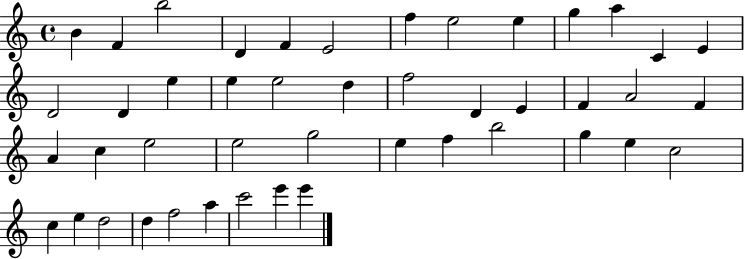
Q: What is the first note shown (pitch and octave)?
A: B4